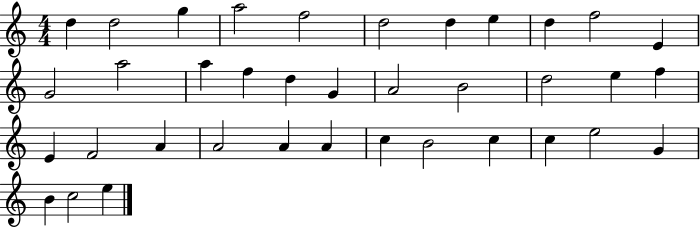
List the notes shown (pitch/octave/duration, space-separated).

D5/q D5/h G5/q A5/h F5/h D5/h D5/q E5/q D5/q F5/h E4/q G4/h A5/h A5/q F5/q D5/q G4/q A4/h B4/h D5/h E5/q F5/q E4/q F4/h A4/q A4/h A4/q A4/q C5/q B4/h C5/q C5/q E5/h G4/q B4/q C5/h E5/q